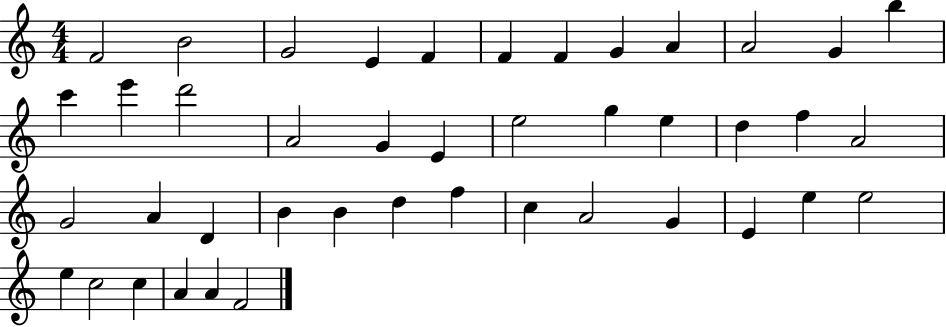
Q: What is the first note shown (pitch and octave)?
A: F4